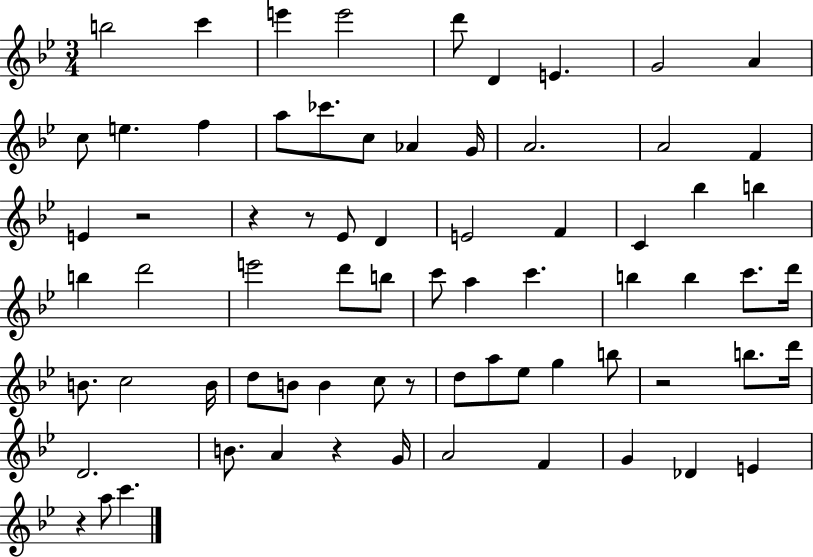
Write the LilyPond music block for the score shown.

{
  \clef treble
  \numericTimeSignature
  \time 3/4
  \key bes \major
  b''2 c'''4 | e'''4 e'''2 | d'''8 d'4 e'4. | g'2 a'4 | \break c''8 e''4. f''4 | a''8 ces'''8. c''8 aes'4 g'16 | a'2. | a'2 f'4 | \break e'4 r2 | r4 r8 ees'8 d'4 | e'2 f'4 | c'4 bes''4 b''4 | \break b''4 d'''2 | e'''2 d'''8 b''8 | c'''8 a''4 c'''4. | b''4 b''4 c'''8. d'''16 | \break b'8. c''2 b'16 | d''8 b'8 b'4 c''8 r8 | d''8 a''8 ees''8 g''4 b''8 | r2 b''8. d'''16 | \break d'2. | b'8. a'4 r4 g'16 | a'2 f'4 | g'4 des'4 e'4 | \break r4 a''8 c'''4. | \bar "|."
}